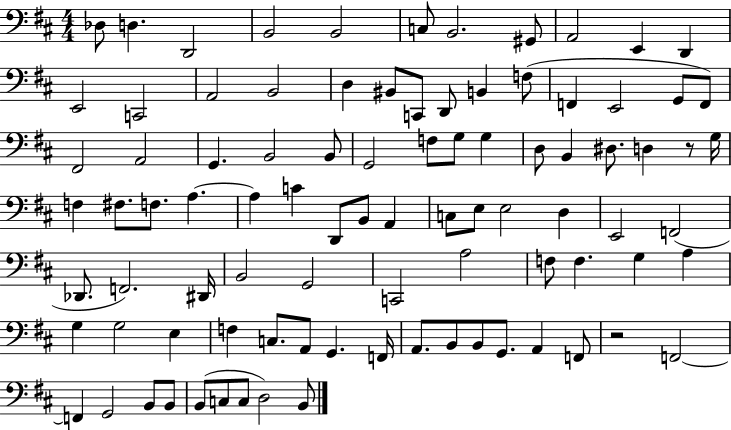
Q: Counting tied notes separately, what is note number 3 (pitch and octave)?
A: D2